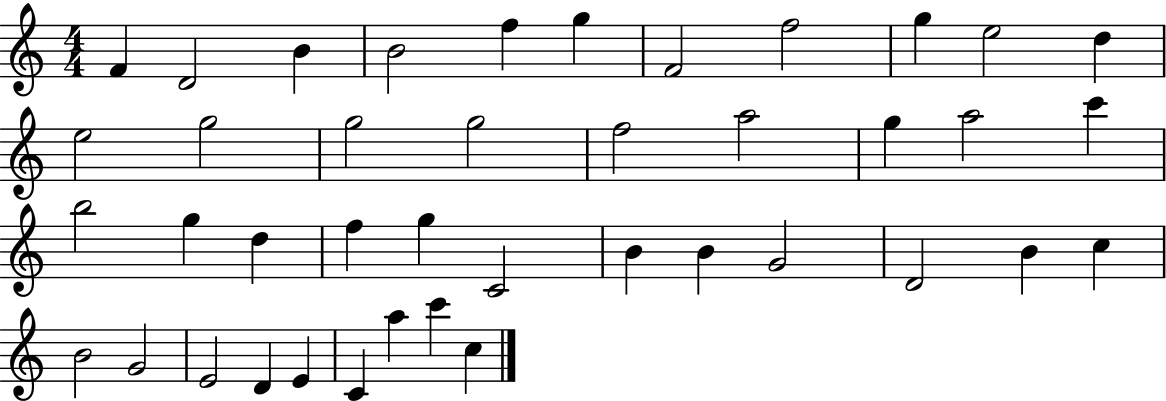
{
  \clef treble
  \numericTimeSignature
  \time 4/4
  \key c \major
  f'4 d'2 b'4 | b'2 f''4 g''4 | f'2 f''2 | g''4 e''2 d''4 | \break e''2 g''2 | g''2 g''2 | f''2 a''2 | g''4 a''2 c'''4 | \break b''2 g''4 d''4 | f''4 g''4 c'2 | b'4 b'4 g'2 | d'2 b'4 c''4 | \break b'2 g'2 | e'2 d'4 e'4 | c'4 a''4 c'''4 c''4 | \bar "|."
}